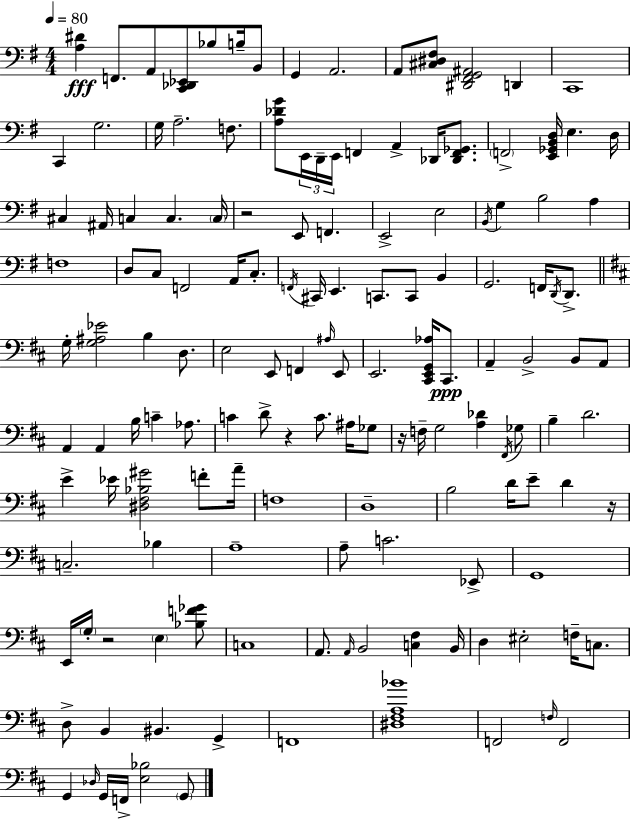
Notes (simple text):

[A3,D#4]/q F2/e. A2/e [C2,Db2,Eb2]/e Bb3/e B3/s B2/e G2/q A2/h. A2/e [C#3,D#3,F#3]/e [D#2,F#2,G2,A#2]/h D2/q C2/w C2/q G3/h. G3/s A3/h. F3/e. [A3,Db4,G4]/e 3(E2/s D2/s E2/s) F2/q A2/q Db2/s [Db2,F2,Gb2]/e. F2/h [E2,Gb2,B2,D3]/s E3/q. D3/s C#3/q A#2/s C3/q C3/q. C3/s R/h E2/e F2/q. E2/h E3/h {B2/s} G3/q B3/h A3/q F3/w D3/e C3/e F2/h A2/s C3/e. {F2/s} C#2/s E2/q. C2/e. C2/e B2/q G2/h. F2/s {D2/s} D2/e. G3/s [G3,A#3,Eb4]/h B3/q D3/e. E3/h E2/e F2/q {A#3/s} E2/e E2/h. [C#2,E2,G2,Ab3]/s C#2/e. A2/q B2/h B2/e A2/e A2/q A2/q B3/s C4/q Ab3/e. C4/q D4/e R/q C4/e. A#3/s Gb3/e R/s F3/s G3/h [A3,Db4]/q {F#2/s} Gb3/e B3/q D4/h. E4/q Eb4/s [D#3,F#3,Bb3,G#4]/h F4/e A4/s F3/w D3/w B3/h D4/s E4/e D4/q R/s C3/h. Bb3/q A3/w A3/e C4/h. Eb2/e G2/w E2/s G3/s R/h E3/q [Bb3,F4,Gb4]/e C3/w A2/e. {A2/s} B2/h [C3,F#3]/q B2/s D3/q E#3/h F3/s C3/e. D3/e B2/q B#2/q. G2/q F2/w [D#3,F#3,A3,Bb4]/w F2/h {F3/s} F2/h G2/q {Db3/s} G2/s F2/s [E3,Bb3]/h G2/e